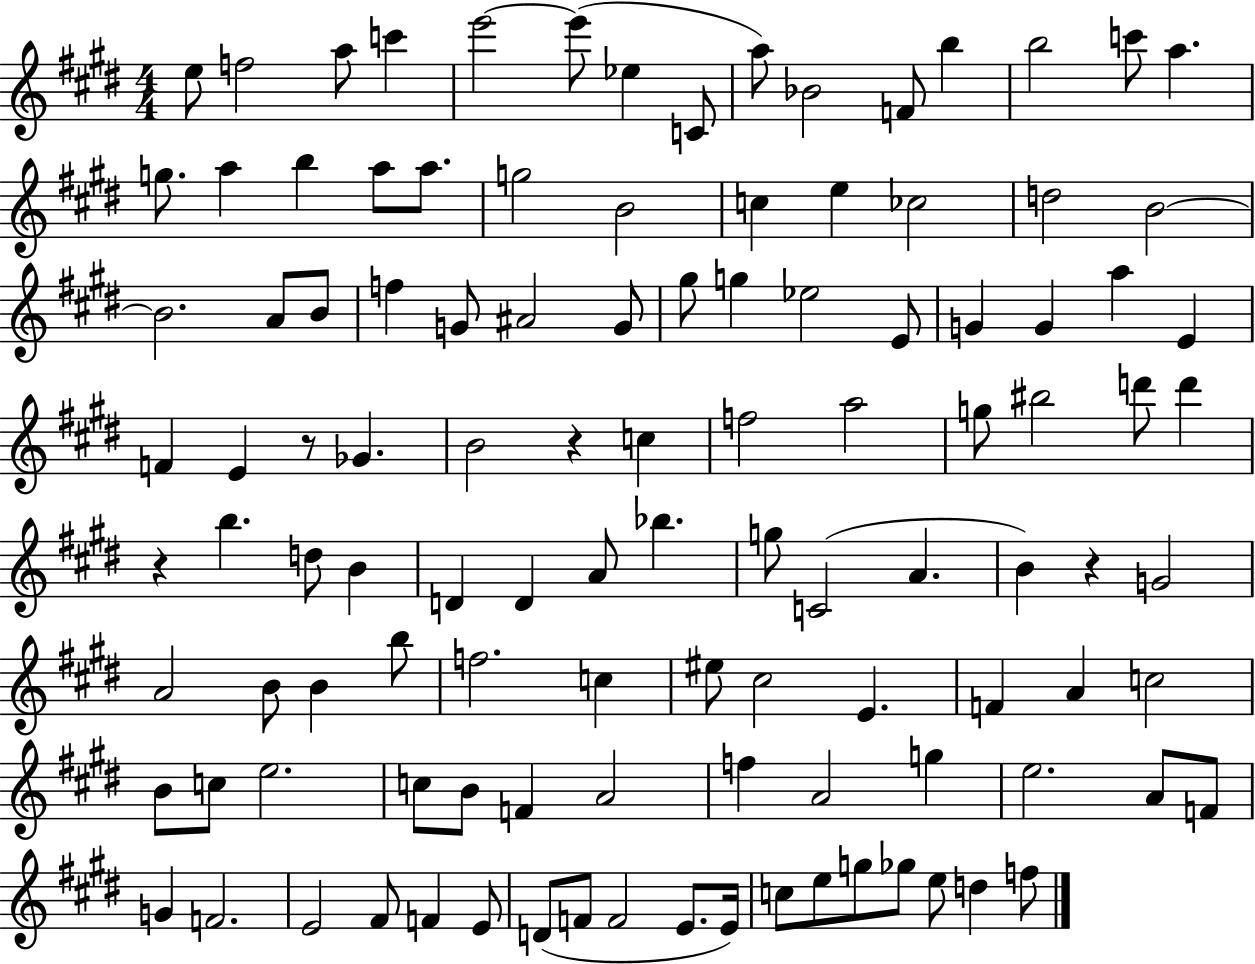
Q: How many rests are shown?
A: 4